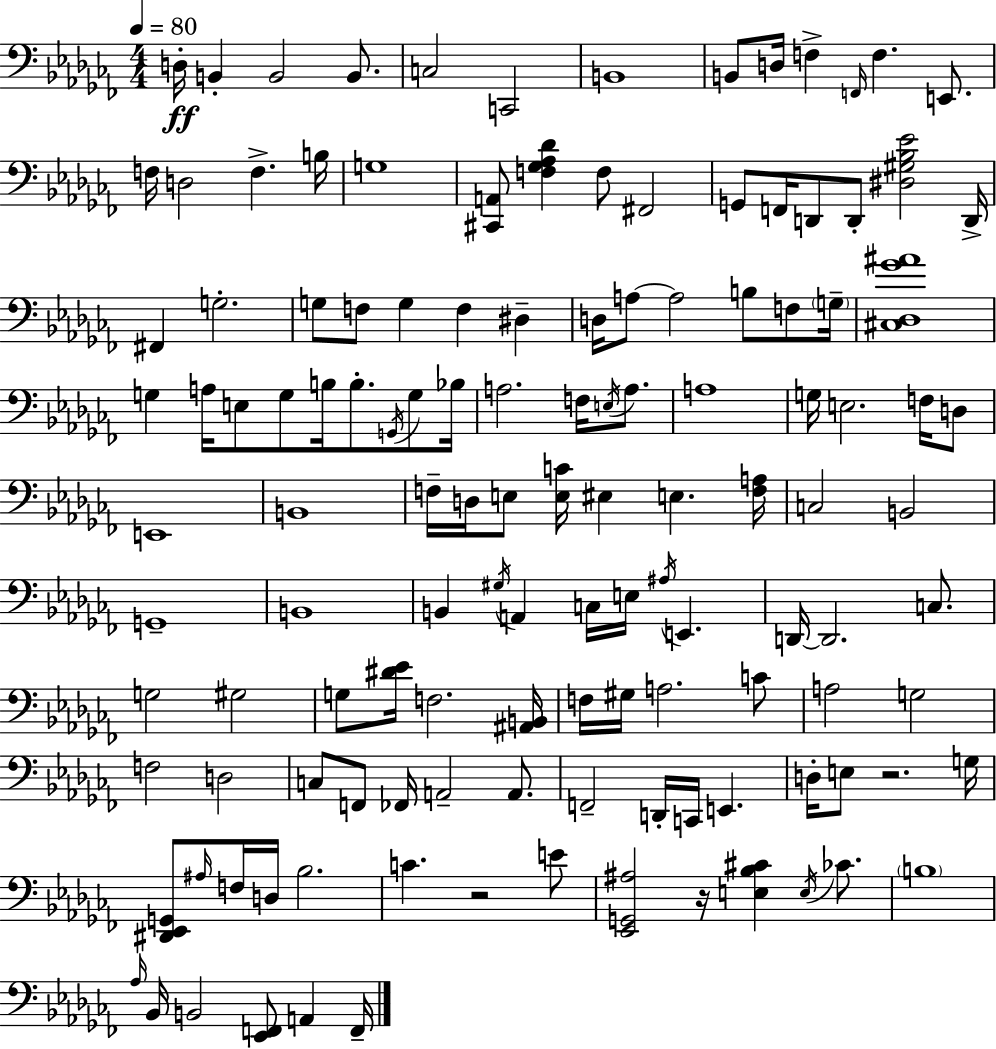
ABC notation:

X:1
T:
M:4/4
L:1/8
Q:1/4=80
K:Abm clef=bass
!ff!.=D,/2 .=B,,2 =B,,4 =B,,3/2 | =C,4 =C,,4 | =B,,8 | =B,, =D,/2 !accent!=F,2 {=F,,/2} =F,3 =E,,3/2 |
=F,/2 =D,4 !accent!=F,3 =B,/2 | =G,8 | [^C,,=A,,] [=F,G,_A,D]2 =F, ^F,,4 | =G,, =F,,/2 =D,, .=D,, [^D,^G,B,E]4 !accent!=D,,/2 |
^F,,2 .=G,6 | =G, =F, =G,2 =F,2 !tenuto!^D,2 | =D,/2 =A,- =A,4 =B, =F, !tenuto!=G,/2 | [^C,D,G^A]8 |
=G,2 =A,/2 =E, =G, =B,/2 .=B,3/2 {/=G,,/2} =G, _B,/2 | =A,6 =F,/2 {/=E,/2} =A,3/2 | =A,8 | =G,/2 =E,6 =F,/2 =D, |
=E,,8 | =B,,8 | !tenuto!=F,/2 =D,/2 =E, [=E,=C]/2 ^E,2 =E,3 [=F,=A,]/2 | =C,4 =B,,4 |
!tenuto!=G,,8 | =B,,8 | =B,,2 {/^G,/2} =A,,2 =C,/2 =E,/2 {/^A,/2} =E,,3 | =D,,/2- =D,,6 =C,3/2 |
=G,4 ^G,4 | =G, [^DE]/2 =F,6 [^A,,=B,,]/2 | =F,/2 ^G,/2 =A,6 =C | =A,4 =G,4 |
=F,4 =D,4 | =C, =F,, _F,,/2 !tenuto!=A,,4 =A,,3/2 | !tenuto!=F,,4 .=D,,/2 =C,,/2 =E,,3 | .=D,/2 =E, z6 =G,/2 |
[^D,,E,,=G,,] {^A,/2} =F,/2 =D,/2 B,6 | =C3 z4 =E | [E,,=G,,^A,]4 z/2 [=E,B,^C]2 {/=E,/2} _C3/2 | =B,8 |
{A,/2} B,,/2 =B,,4 [E,,=F,,] =A,,2 !tenuto!=F,,/2 |]